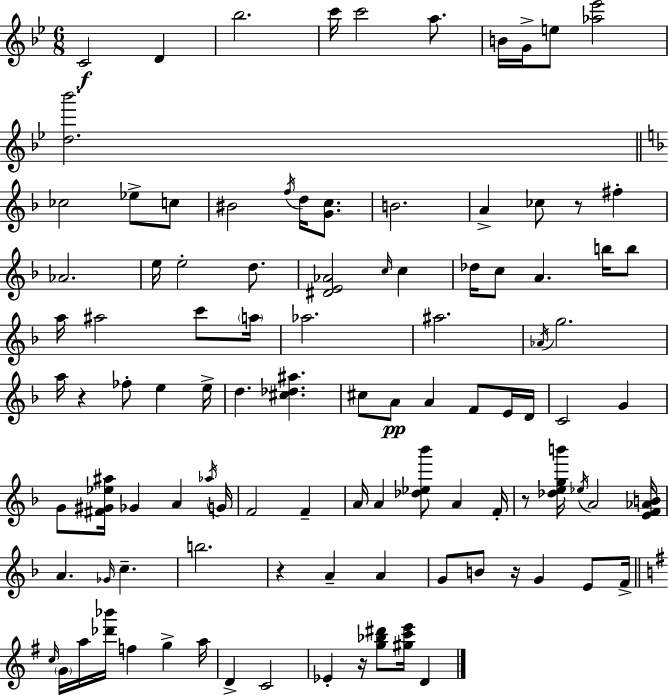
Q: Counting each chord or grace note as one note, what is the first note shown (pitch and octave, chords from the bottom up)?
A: C4